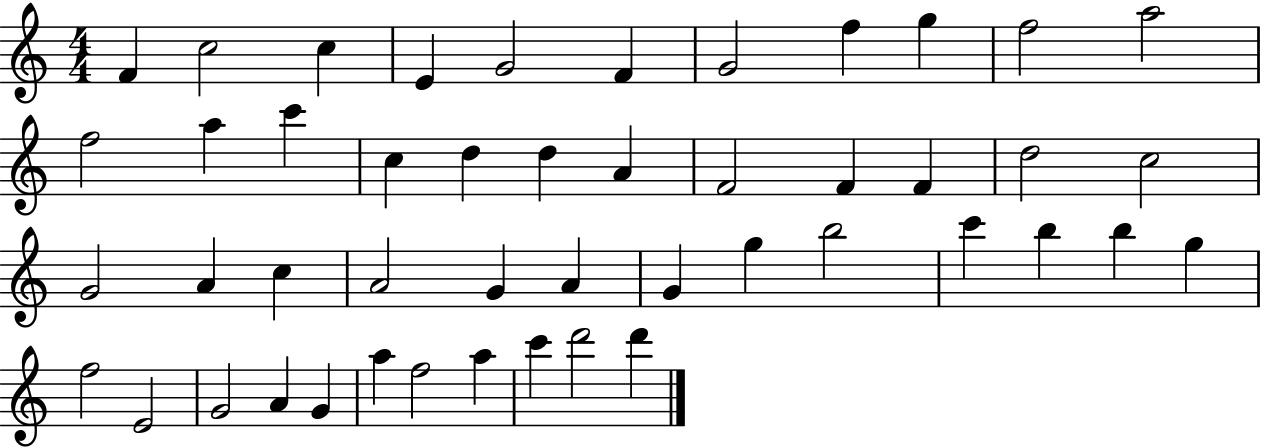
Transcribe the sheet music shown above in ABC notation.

X:1
T:
M:4/4
L:1/8
K:C
F2 c4 c2 | E2 G4 F2 | G4 f2 g2 | f4 a4 |
f4 a2 c'2 | c2 d2 d2 A2 | F4 F2 F2 | d4 c4 |
G4 A2 c2 | A4 G2 A2 | G2 g2 b4 | c'2 b2 b2 g2 |
f4 E4 | G4 A2 G2 | a2 f4 a2 | c'2 d'4 d'2 |]